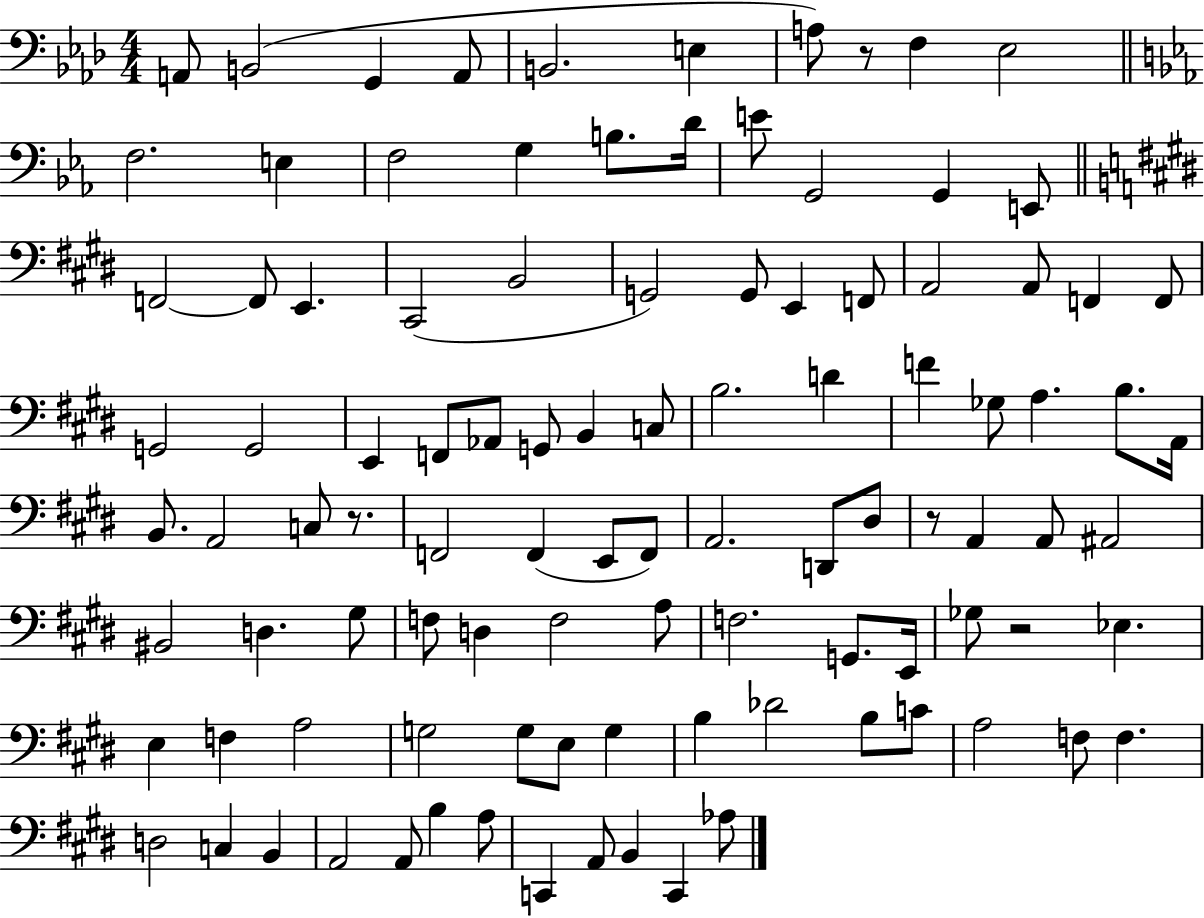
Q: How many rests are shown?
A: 4